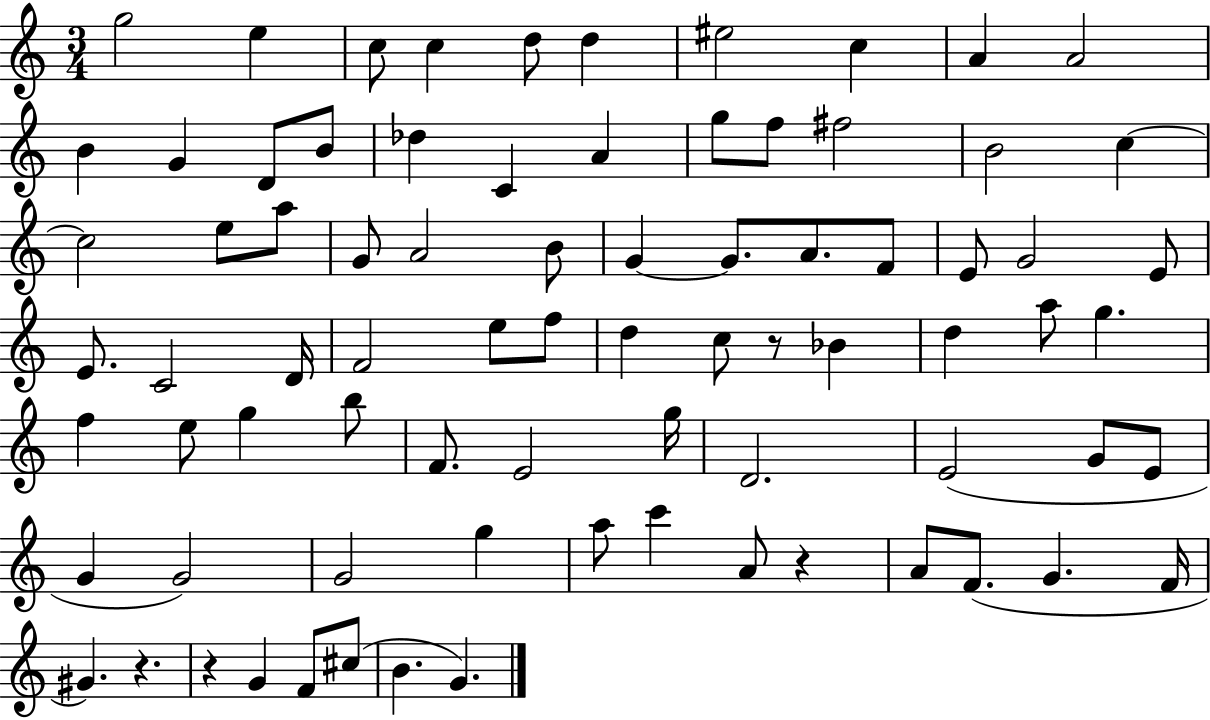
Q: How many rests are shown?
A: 4